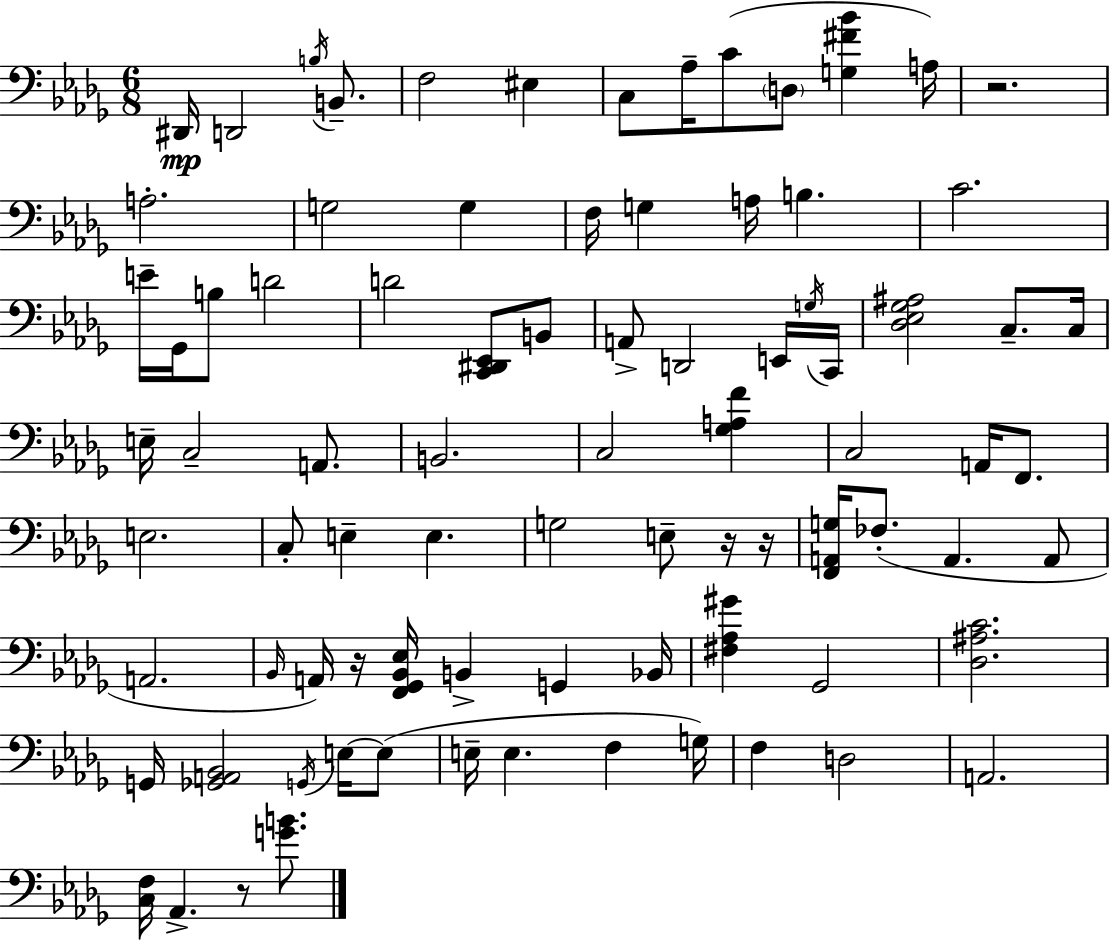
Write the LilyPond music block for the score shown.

{
  \clef bass
  \numericTimeSignature
  \time 6/8
  \key bes \minor
  dis,16\mp d,2 \acciaccatura { b16 } b,8.-- | f2 eis4 | c8 aes16-- c'8( \parenthesize d8 <g fis' bes'>4 a16) | r2. | \break a2.-. | g2 g4 | f16 g4 a16 b4. | c'2. | \break e'16-- ges,16 b8 d'2 | d'2 <c, dis, ees,>8 b,8 | a,8-> d,2 e,16 \acciaccatura { g16 } c,16 | <des ees ges ais>2 c8.-- c16 | \break e16-- c2-- a,8. | b,2. | c2 <ges a f'>4 | c2 a,16 f,8. | \break e2. | c8-. e4-- e4. | g2 e8-- r16 r16 | <f, a, g>16 fes8.-.( a,4. a,8 | \break a,2. | \grace { bes,16 }) a,16 r16 <f, ges, bes, ees>16 b,4-> g,4 bes,16 | <fis aes gis'>4 ges,2 | <des ais c'>2. | \break g,16 <ges, a, bes,>2 \acciaccatura { g,16 } e16~ e8( | e16-- e4. f4 g16) | f4 d2 | a,2. | \break <c f>16 aes,4.-> r8 <g' b'>8. | \bar "|."
}